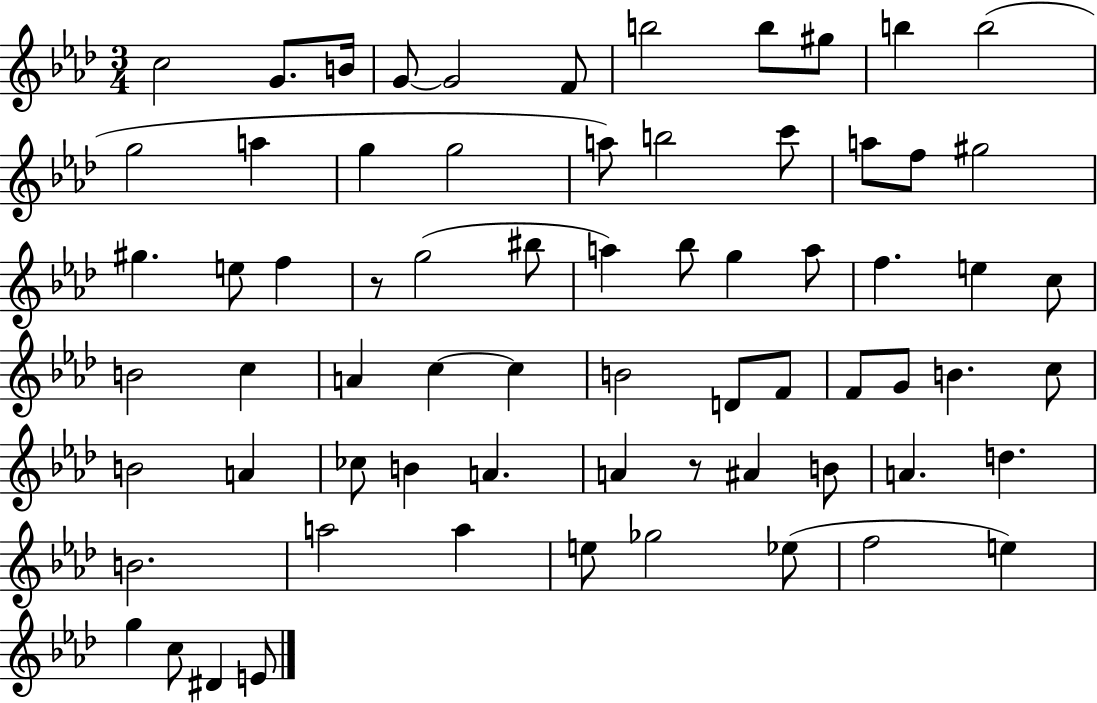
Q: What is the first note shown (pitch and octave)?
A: C5